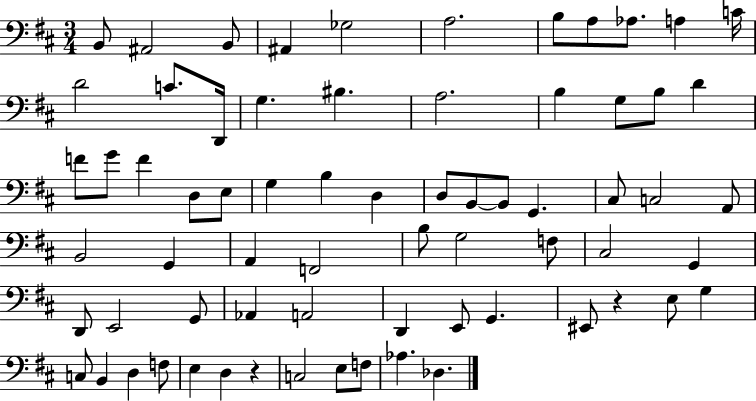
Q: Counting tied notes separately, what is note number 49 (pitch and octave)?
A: Ab2